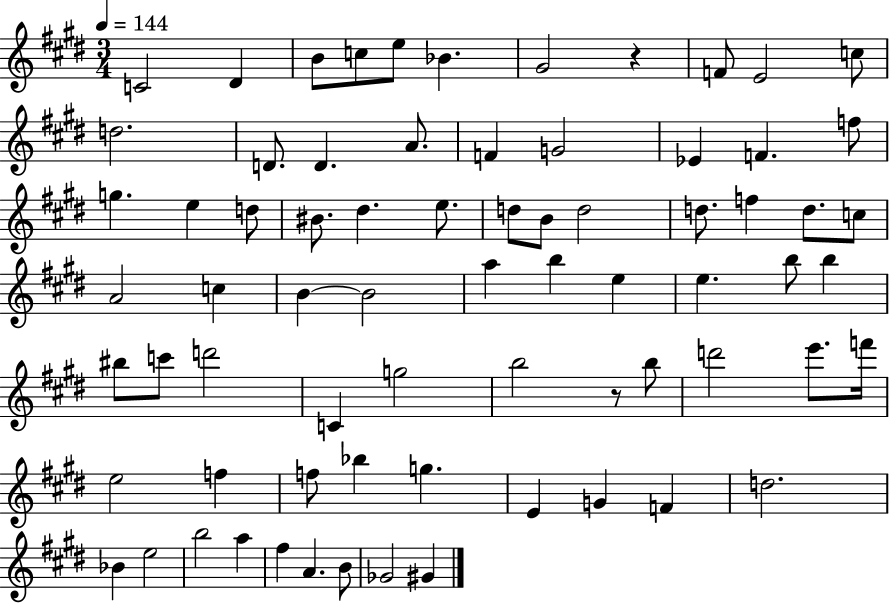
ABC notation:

X:1
T:
M:3/4
L:1/8
Q:1/4=144
K:E
=C4 D2 | B =c e _B3 | G4 z2 | =F E4 =c |
=d6 | =D3/2 =D3 A3/2 | =F2 =G4 | _E2 =F3 =f |
=g3 e2 =d | ^B3/2 d3 e3/2 | =d B =d4 | =d3/2 =f2 =d3/2 =c |
A4 =c2 | B2- B4 | a2 b2 e2 | e3 b b2 |
^b =c' =d'4 | =C2 =g4 | b4 z b | =d'4 e'3/2 =f'/2 |
e4 =f2 | =f _b2 =g3 | E2 =G2 =F2 | =d6 |
_B2 e4 | b4 a2 | f2 A3 B | _G4 ^G2 |]